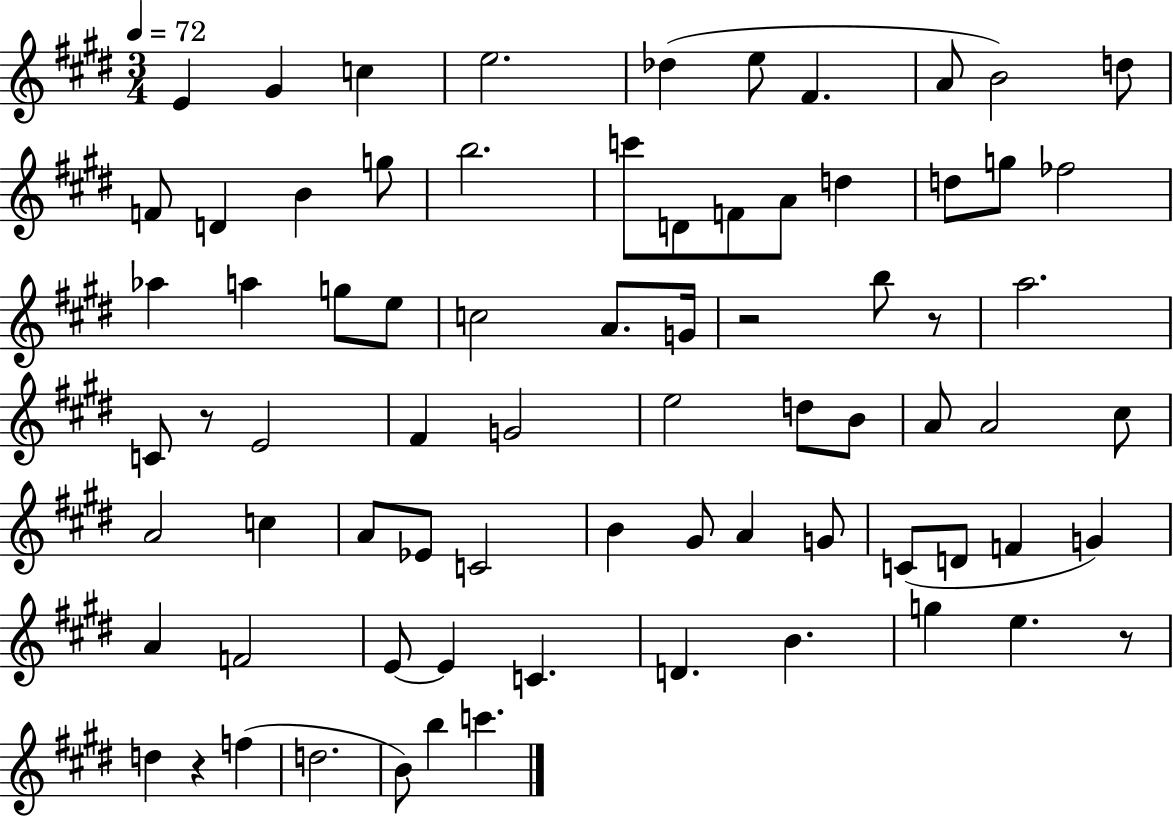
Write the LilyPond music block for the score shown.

{
  \clef treble
  \numericTimeSignature
  \time 3/4
  \key e \major
  \tempo 4 = 72
  e'4 gis'4 c''4 | e''2. | des''4( e''8 fis'4. | a'8 b'2) d''8 | \break f'8 d'4 b'4 g''8 | b''2. | c'''8 d'8 f'8 a'8 d''4 | d''8 g''8 fes''2 | \break aes''4 a''4 g''8 e''8 | c''2 a'8. g'16 | r2 b''8 r8 | a''2. | \break c'8 r8 e'2 | fis'4 g'2 | e''2 d''8 b'8 | a'8 a'2 cis''8 | \break a'2 c''4 | a'8 ees'8 c'2 | b'4 gis'8 a'4 g'8 | c'8( d'8 f'4 g'4) | \break a'4 f'2 | e'8~ e'4 c'4. | d'4. b'4. | g''4 e''4. r8 | \break d''4 r4 f''4( | d''2. | b'8) b''4 c'''4. | \bar "|."
}